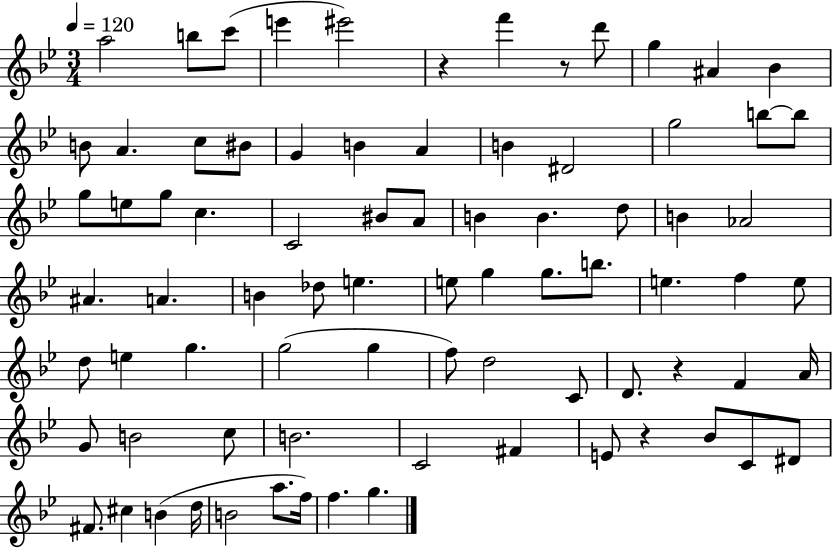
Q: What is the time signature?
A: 3/4